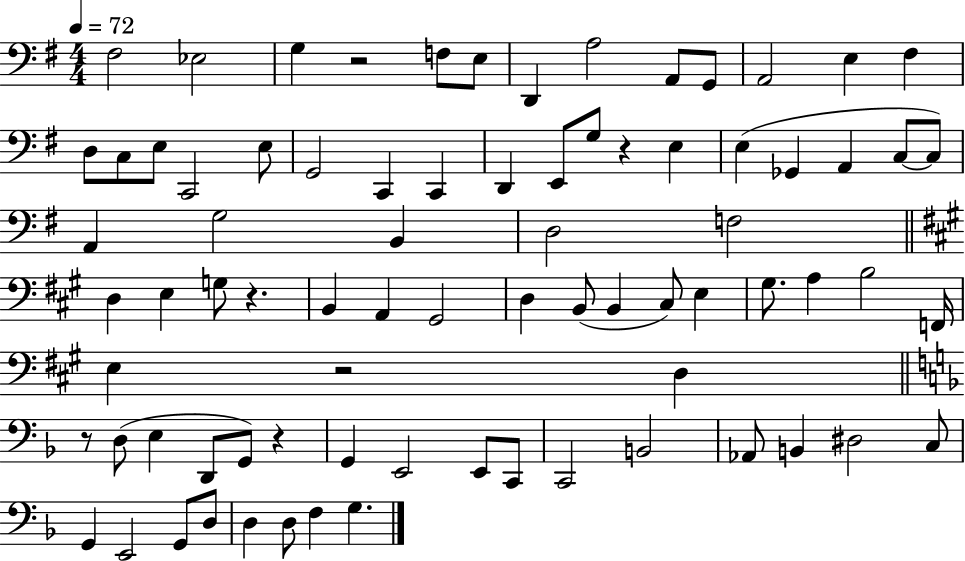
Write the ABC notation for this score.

X:1
T:
M:4/4
L:1/8
Q:1/4=72
K:G clef=bass
F,4 _E,4 | G,2 z4 =F, E, | D,,2 A,4 A,, G,, | A,,4 E,2 F,2 |
D, C, E, C,,4 E, | G,,4 C,,2 C,,2 | D,,2 E,, G, z2 E,2 | (E,2 _G,,2 A,,2 C,- C,) |
A,,2 G,4 B,,2 | D,4 =F,4 ||
K:A clef=bass
D,2 E,2 =G, z3 | B,,2 A,,2 G,,4 | D,2 (B,, B,,2 C,) E,2 | G,3/2 A,2 B,4 =F,,/2 |
E,2 z4 D,2 ||
K:F clef=bass
z (D, E,2 D,, G,,) z2 | G,,2 E,,4 E,, C,, | C,,4 =B,,4 | _A,, =B,,2 ^D,4 C, |
G,,2 E,,4 G,, D, | D,2 D, F,2 G,3 |]